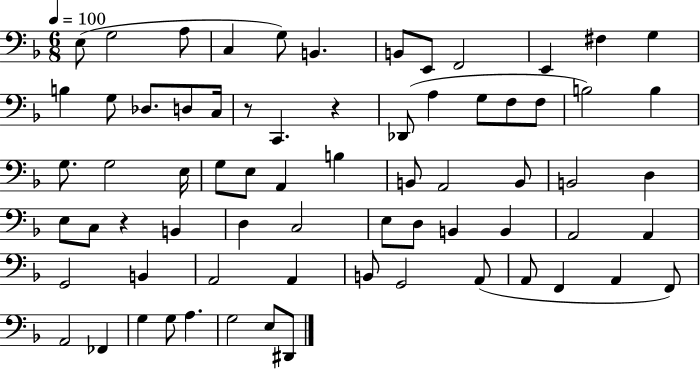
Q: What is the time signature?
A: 6/8